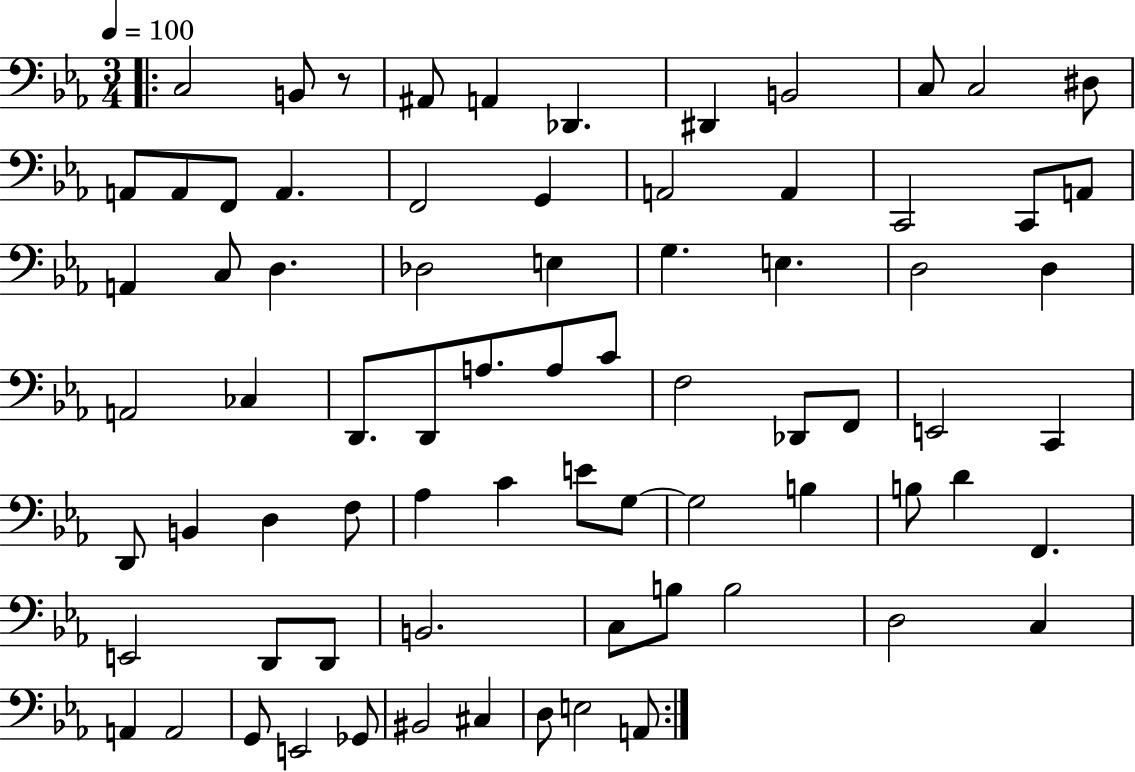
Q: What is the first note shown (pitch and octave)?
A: C3